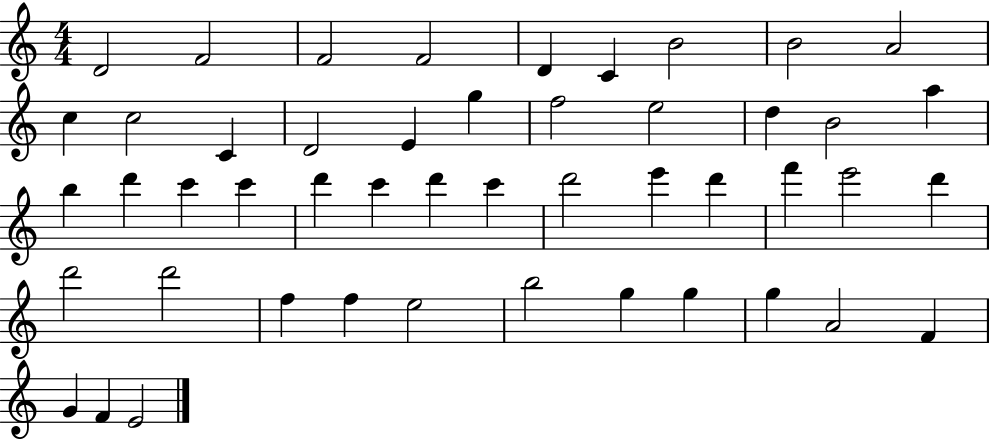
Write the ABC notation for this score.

X:1
T:
M:4/4
L:1/8
K:C
D4 F4 | F4 F4 | D2 C2 B4 | B4 A4 |
c2 c4 C2 | D4 E2 g2 | f4 e4 | d2 B4 a2 |
b2 d'2 c'2 c'2 | d'2 c'2 d'2 c'2 | d'4 e'2 d'2 | f'2 e'4 d'2 |
d'4 d'4 | f2 f2 e4 | b4 g2 g2 | g2 A4 F2 |
G2 F2 E4 |]